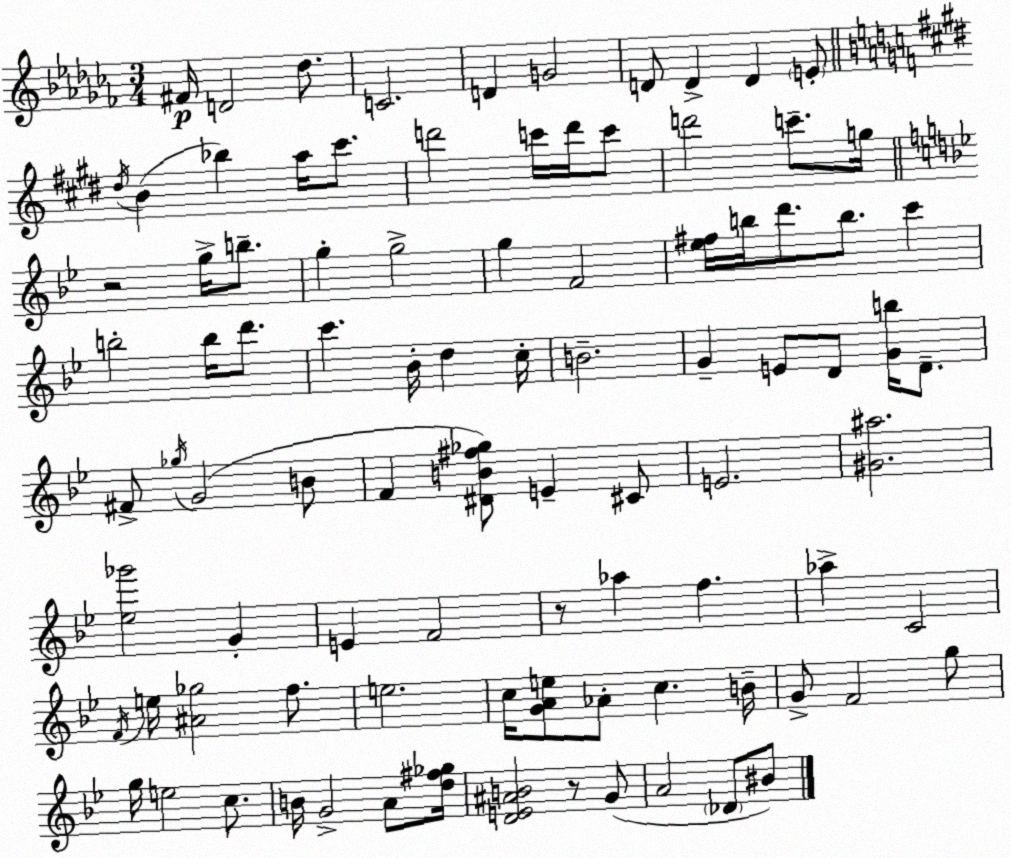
X:1
T:
M:3/4
L:1/8
K:Abm
!p!^F/2 =D4 _d3/2 | =C6 | =D2 =G4 | =D !accent!=D2 =D2 .=E ||
K:E
{/d/2} (B2 _b2) a/2 c'3/2 | =d'4 =c'/2 =d'/2 =c' | =d'4 !tenuto!=c'3/2 =g/2 ||
K:Gm
z4 !accent!g/2 !tenuto!=b3/2 | .g2 !accent!g4 | g2 F4 | [e^f]/2 =b/2 d'3/2 =b3/2 c'2 |
.=b4 =b/2 d'3/2 | c'3 .B/2 d2 .c/2 | !tenuto!=B6 | !tenuto!G2 =E D [G=b]/2 !tenuto!D3/2 |
!accent!^F {/_g/2} (=G4 =B | F2 [^D=B^f_g]) !tenuto!=E2 ^C | =E6 | [^G^a]6 |
[e_g']4 .=G2 | =E2 F4 | z _a2 f3 | !accent!_a2 C4 |
{/F/2} =e/2 [^A_g]4 f3/2 | =e6 | c/2 [GA=e] ._A c3 !tenuto!=B/2 | !accent!G F4 g |
g/2 =e4 c3/2 | =B/2 !accent!G4 A [d^f_g]/2 | [D=E^A=B]4 z (G | A4 _D ^B) |]